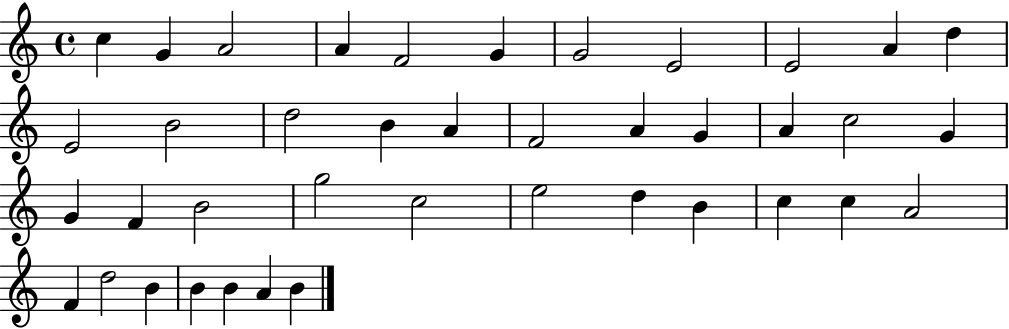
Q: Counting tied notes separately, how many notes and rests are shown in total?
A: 40